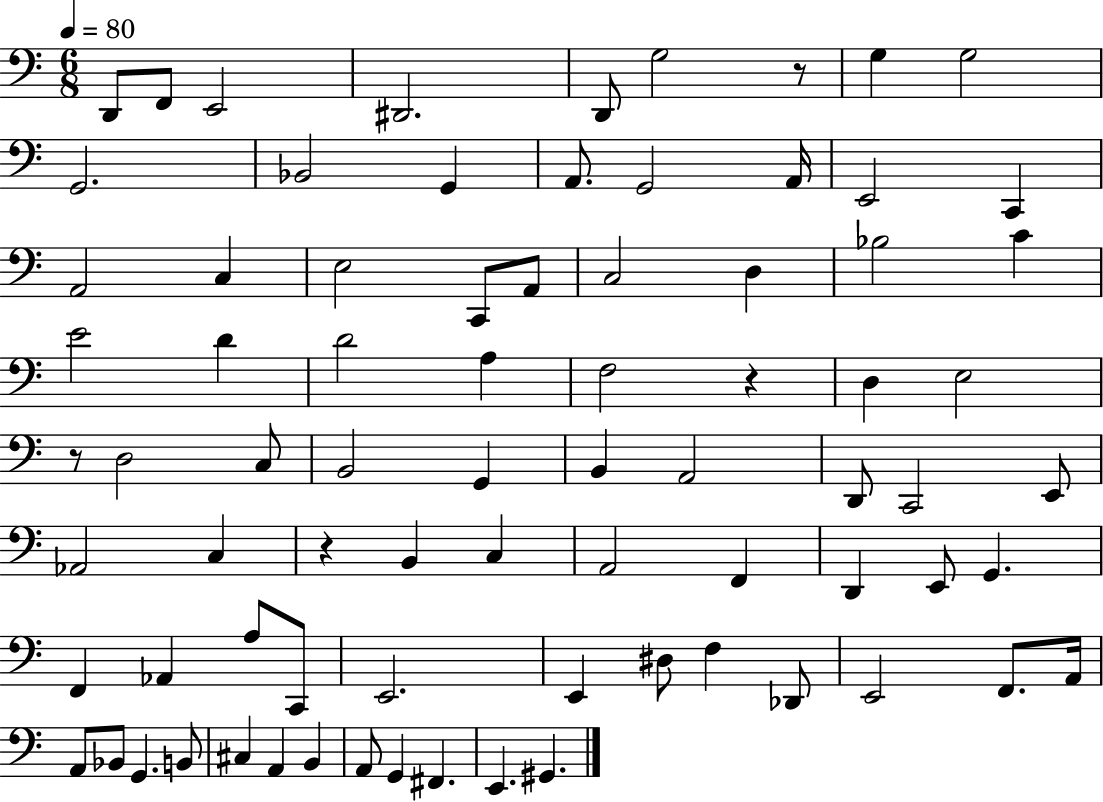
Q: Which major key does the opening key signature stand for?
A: C major